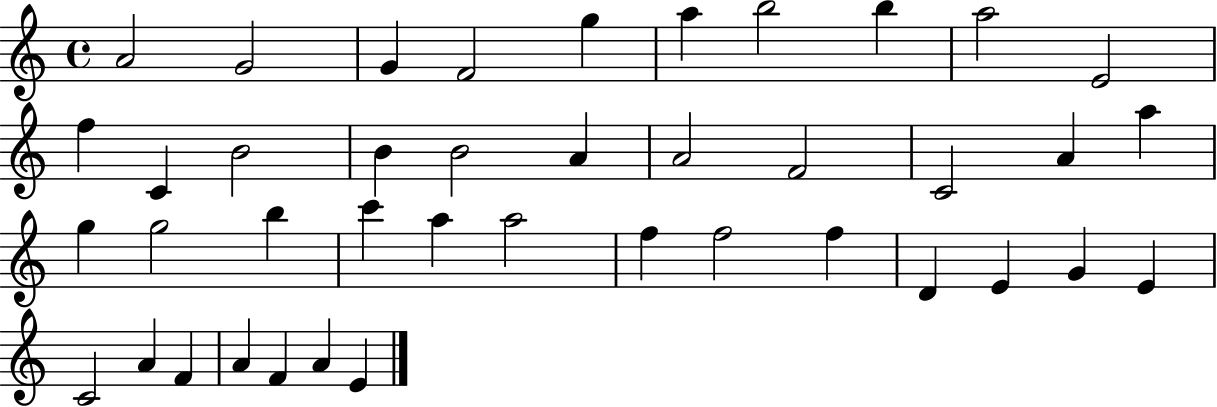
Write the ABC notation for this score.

X:1
T:
M:C
L:1/8
K:C
A4 G4 | G2 F4 g2 | a2 b4 b2 | a4 E4 |
f2 C2 B4 | B2 B4 A2 | A4 F4 | C4 A2 a2 |
g2 g4 b2 | c'2 a2 a4 | f2 f4 f2 | D2 E2 G2 E2 |
C4 A2 F2 | A2 F2 A2 E2 |]